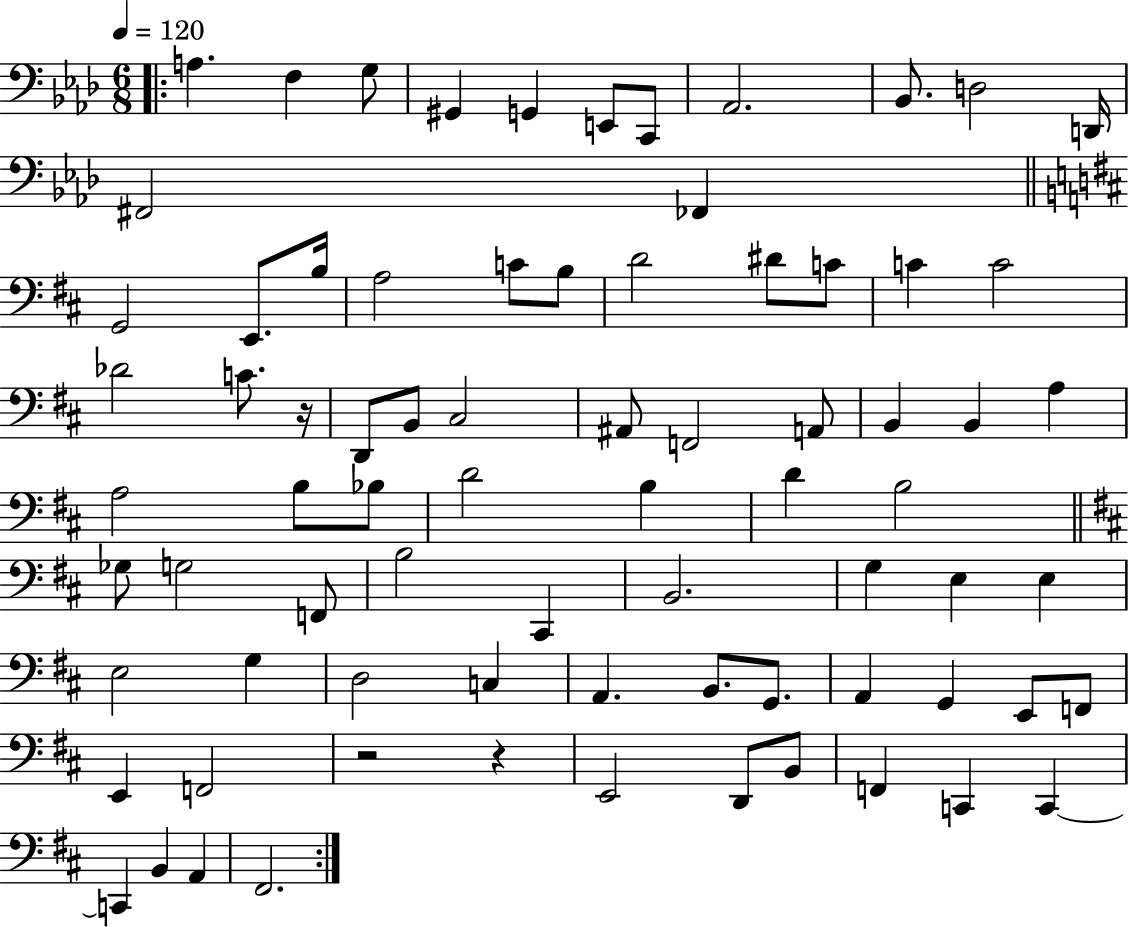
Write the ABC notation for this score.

X:1
T:
M:6/8
L:1/8
Q:1/4=120
K:Ab clef=bass
|: =A,3 F,2 G, | ^G,,2 =G,,2 =E,, C,, | A,,6 | B,,3/2 =D,4 =D,,/2 |
^F,,4 _F,,2 ||
K:Bm clef=bass
G,,4 E,,3/2 B,/2 | A,4 =C B, | D4 ^D =C | =C2 =C4 |
_D4 =C3/2 z/2 | D,, B,, C,4 | ^A,, =F,,4 =A,, | B,,2 B,,2 A,2 |
A,4 B, _B, | D4 B,2 | D2 B,4 ||
K:D clef=bass
_G, =G,4 =F,, | B,4 C,,2 | B,,6 | G,2 E,2 E,2 |
E,4 G,2 | D,4 =C,2 | A,,3 B,,3/2 G,,3/2 | A,,2 G,,2 E,, =F,, |
E,,2 =F,,4 | z4 z2 | E,,4 D,, B,, | =F,,2 =C,,2 =C,,2- |
=C,,2 B,,2 A,,2 | F,,6 :|